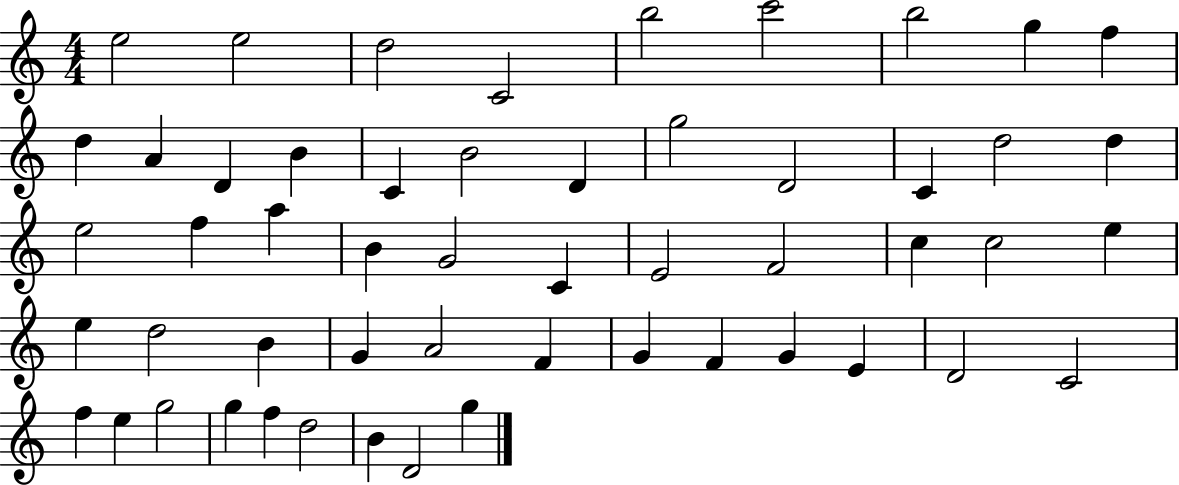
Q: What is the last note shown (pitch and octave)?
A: G5